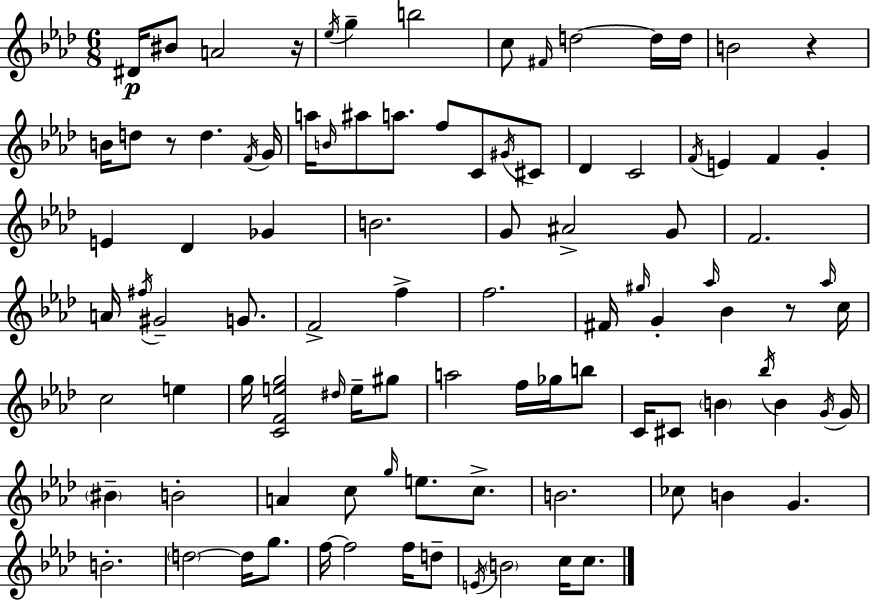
X:1
T:
M:6/8
L:1/8
K:Ab
!p!^D/2 ^B =A4 z/2 | {/e/2} !tenuto!g2 =b4 | c {^F/2} =d4- =d/2 =d/2 | =B4 z2 |
=B/2 =d z =d3 {/F/2} G/2 | =a/2 {=B/2} ^a =a3/2 f C {/^G/2} ^C | D2 C4 | {/F/2} =E2 F2 .G2 |
=E2 D2 _G2 | =B6 | G !accent!^A4 G | F6 |
=A/2 {/^f/2} !tenuto!^G4 =G3/2 | !accent!F4 !accent!f2 | f6 | ^F/2 {^g/2} .=G2 {a/2} B2 z {a/2} c/2 |
c4 =e2 | g/2 [CF=eg]4 {^d/2} !tenuto!=e/2 ^g | =a4 f/2 _g/2 =b | C/2 ^C =B2 {/_b/2} =B2 {/G/2} G/2 |
!tenuto!^B2 .=B4 | =A2 c {g/2} =e3/2 !accent!c3/2 | =B6 | _c =B2 G3 |
.=B6 | =d4- =d/2 g3/2 | f/2- f4 f/2 !tenuto!=d | {/=E/2} =B4 c/2 c3/2 |]